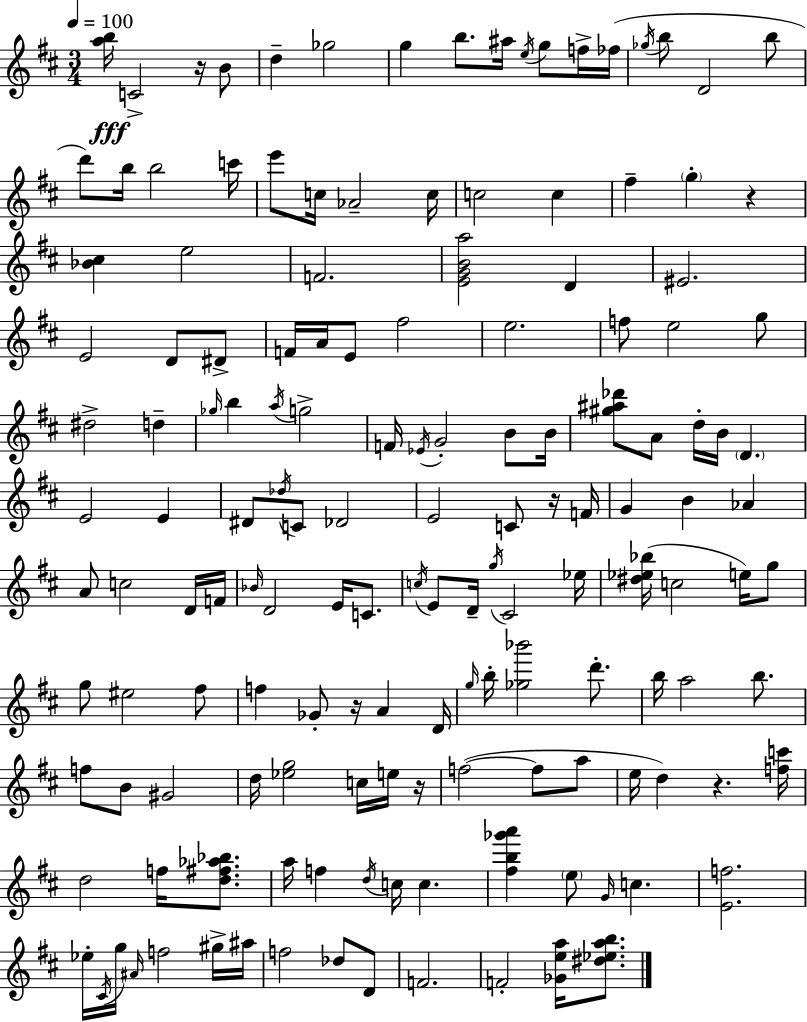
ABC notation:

X:1
T:
M:3/4
L:1/8
Q:1/4=100
K:D
!fff![ab]/2 !accent!=C4 z/2 B | !tenuto!d2 _g4 | g2 b3/2 ^a/2 {/e/2} g !accent!=f/2 (_f/2 | {/_g/2} b D4 b |
d') b/2 b4 =c'/2 | e' =c/2 !tenuto!_A4 =c/2 | =c4 =c2 | !tenuto!f2 .g2 z2 |
[_Bc]2 e4 | =F6 | [EGBa]4 D2 | ^E6 |
E4 D !accent!^D | =F/2 A/2 E ^f4 | e6 | =f e4 g |
!accent!^d4 !tenuto!=d2 | {_g/2} b2 {/a/2} !accent!=g4 | =F/2 {/_E/2} .G4 B B/2 | [^g^a_d'] =A .=d/2 B/2 =D3 |
E4 E2 | ^D {/_d/2} =C _D4 | E4 =C z/2 =F/2 | G2 B2 _A2 |
A =c4 D/2 =F/2 | {_B/2} D4 E/2 =C3/2 | {/=c/2} E !tenuto!D/2 {/g/2} ^C4 _e/2 | ([^d_e_b]/2 =c4 =e/2) g |
g ^e4 f | =f2 ._G z/2 A2 D/2 | {g/2} .b/2 [_g_b']4 .d'3/2 | b/2 a4 b3/2 |
=f B ^G4 | d/2 [_eg]4 =c/2 =e/2 z/2 | (=f4- =f a | e/2 d2) z3 [=f=c']/2 |
d4 =f/2 [d^f_a_b]3/2 | a/2 =f2 {/d/2} =c/2 =c3 | [fb_g'a']2 e {=G/2} =c3 | [E=f]6 |
._e/2 {/C/2} g/2 {^A/2} =f4 !accent!^g/2 ^a/2 | =f4 _d =D | =F6 | .=F4 [_Gea]/2 [^d_eab]3/2 |]